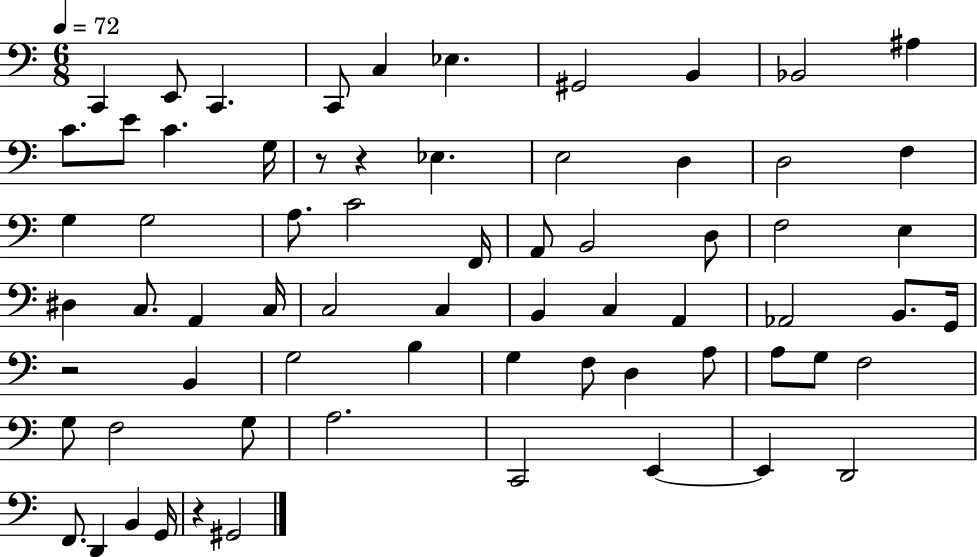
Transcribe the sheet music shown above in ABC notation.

X:1
T:
M:6/8
L:1/8
Q:1/4=72
K:C clef=bass
C,,2 E,, C,,3 | C,, C,2 _E,3 | ^G,,4 B,,2 | _B,,4 ^A,2 |
C3/2 E C3 G,/2 | z z2 _E,3 | E,4 D,2 | D,4 F,2 |
G,2 G,4 | A,3/2 C4 F,,/2 | A,, B,,4 D, | F,4 E,2 |
^D,2 C,3/2 A,,2 C,/2 | C,4 C,2 | B,,2 C,2 A,,2 | _A,,4 B,,3/2 G,,/2 |
z4 B,,2 | G,4 B,2 | G,2 F, D,2 A, | A, G, F,4 |
G, F,4 G, | A,6 | C,,4 E,,2- | E,,2 D,,4 |
F,,3/2 D,,2 B,,2 G,,/2 | z2 ^G,,4 |]